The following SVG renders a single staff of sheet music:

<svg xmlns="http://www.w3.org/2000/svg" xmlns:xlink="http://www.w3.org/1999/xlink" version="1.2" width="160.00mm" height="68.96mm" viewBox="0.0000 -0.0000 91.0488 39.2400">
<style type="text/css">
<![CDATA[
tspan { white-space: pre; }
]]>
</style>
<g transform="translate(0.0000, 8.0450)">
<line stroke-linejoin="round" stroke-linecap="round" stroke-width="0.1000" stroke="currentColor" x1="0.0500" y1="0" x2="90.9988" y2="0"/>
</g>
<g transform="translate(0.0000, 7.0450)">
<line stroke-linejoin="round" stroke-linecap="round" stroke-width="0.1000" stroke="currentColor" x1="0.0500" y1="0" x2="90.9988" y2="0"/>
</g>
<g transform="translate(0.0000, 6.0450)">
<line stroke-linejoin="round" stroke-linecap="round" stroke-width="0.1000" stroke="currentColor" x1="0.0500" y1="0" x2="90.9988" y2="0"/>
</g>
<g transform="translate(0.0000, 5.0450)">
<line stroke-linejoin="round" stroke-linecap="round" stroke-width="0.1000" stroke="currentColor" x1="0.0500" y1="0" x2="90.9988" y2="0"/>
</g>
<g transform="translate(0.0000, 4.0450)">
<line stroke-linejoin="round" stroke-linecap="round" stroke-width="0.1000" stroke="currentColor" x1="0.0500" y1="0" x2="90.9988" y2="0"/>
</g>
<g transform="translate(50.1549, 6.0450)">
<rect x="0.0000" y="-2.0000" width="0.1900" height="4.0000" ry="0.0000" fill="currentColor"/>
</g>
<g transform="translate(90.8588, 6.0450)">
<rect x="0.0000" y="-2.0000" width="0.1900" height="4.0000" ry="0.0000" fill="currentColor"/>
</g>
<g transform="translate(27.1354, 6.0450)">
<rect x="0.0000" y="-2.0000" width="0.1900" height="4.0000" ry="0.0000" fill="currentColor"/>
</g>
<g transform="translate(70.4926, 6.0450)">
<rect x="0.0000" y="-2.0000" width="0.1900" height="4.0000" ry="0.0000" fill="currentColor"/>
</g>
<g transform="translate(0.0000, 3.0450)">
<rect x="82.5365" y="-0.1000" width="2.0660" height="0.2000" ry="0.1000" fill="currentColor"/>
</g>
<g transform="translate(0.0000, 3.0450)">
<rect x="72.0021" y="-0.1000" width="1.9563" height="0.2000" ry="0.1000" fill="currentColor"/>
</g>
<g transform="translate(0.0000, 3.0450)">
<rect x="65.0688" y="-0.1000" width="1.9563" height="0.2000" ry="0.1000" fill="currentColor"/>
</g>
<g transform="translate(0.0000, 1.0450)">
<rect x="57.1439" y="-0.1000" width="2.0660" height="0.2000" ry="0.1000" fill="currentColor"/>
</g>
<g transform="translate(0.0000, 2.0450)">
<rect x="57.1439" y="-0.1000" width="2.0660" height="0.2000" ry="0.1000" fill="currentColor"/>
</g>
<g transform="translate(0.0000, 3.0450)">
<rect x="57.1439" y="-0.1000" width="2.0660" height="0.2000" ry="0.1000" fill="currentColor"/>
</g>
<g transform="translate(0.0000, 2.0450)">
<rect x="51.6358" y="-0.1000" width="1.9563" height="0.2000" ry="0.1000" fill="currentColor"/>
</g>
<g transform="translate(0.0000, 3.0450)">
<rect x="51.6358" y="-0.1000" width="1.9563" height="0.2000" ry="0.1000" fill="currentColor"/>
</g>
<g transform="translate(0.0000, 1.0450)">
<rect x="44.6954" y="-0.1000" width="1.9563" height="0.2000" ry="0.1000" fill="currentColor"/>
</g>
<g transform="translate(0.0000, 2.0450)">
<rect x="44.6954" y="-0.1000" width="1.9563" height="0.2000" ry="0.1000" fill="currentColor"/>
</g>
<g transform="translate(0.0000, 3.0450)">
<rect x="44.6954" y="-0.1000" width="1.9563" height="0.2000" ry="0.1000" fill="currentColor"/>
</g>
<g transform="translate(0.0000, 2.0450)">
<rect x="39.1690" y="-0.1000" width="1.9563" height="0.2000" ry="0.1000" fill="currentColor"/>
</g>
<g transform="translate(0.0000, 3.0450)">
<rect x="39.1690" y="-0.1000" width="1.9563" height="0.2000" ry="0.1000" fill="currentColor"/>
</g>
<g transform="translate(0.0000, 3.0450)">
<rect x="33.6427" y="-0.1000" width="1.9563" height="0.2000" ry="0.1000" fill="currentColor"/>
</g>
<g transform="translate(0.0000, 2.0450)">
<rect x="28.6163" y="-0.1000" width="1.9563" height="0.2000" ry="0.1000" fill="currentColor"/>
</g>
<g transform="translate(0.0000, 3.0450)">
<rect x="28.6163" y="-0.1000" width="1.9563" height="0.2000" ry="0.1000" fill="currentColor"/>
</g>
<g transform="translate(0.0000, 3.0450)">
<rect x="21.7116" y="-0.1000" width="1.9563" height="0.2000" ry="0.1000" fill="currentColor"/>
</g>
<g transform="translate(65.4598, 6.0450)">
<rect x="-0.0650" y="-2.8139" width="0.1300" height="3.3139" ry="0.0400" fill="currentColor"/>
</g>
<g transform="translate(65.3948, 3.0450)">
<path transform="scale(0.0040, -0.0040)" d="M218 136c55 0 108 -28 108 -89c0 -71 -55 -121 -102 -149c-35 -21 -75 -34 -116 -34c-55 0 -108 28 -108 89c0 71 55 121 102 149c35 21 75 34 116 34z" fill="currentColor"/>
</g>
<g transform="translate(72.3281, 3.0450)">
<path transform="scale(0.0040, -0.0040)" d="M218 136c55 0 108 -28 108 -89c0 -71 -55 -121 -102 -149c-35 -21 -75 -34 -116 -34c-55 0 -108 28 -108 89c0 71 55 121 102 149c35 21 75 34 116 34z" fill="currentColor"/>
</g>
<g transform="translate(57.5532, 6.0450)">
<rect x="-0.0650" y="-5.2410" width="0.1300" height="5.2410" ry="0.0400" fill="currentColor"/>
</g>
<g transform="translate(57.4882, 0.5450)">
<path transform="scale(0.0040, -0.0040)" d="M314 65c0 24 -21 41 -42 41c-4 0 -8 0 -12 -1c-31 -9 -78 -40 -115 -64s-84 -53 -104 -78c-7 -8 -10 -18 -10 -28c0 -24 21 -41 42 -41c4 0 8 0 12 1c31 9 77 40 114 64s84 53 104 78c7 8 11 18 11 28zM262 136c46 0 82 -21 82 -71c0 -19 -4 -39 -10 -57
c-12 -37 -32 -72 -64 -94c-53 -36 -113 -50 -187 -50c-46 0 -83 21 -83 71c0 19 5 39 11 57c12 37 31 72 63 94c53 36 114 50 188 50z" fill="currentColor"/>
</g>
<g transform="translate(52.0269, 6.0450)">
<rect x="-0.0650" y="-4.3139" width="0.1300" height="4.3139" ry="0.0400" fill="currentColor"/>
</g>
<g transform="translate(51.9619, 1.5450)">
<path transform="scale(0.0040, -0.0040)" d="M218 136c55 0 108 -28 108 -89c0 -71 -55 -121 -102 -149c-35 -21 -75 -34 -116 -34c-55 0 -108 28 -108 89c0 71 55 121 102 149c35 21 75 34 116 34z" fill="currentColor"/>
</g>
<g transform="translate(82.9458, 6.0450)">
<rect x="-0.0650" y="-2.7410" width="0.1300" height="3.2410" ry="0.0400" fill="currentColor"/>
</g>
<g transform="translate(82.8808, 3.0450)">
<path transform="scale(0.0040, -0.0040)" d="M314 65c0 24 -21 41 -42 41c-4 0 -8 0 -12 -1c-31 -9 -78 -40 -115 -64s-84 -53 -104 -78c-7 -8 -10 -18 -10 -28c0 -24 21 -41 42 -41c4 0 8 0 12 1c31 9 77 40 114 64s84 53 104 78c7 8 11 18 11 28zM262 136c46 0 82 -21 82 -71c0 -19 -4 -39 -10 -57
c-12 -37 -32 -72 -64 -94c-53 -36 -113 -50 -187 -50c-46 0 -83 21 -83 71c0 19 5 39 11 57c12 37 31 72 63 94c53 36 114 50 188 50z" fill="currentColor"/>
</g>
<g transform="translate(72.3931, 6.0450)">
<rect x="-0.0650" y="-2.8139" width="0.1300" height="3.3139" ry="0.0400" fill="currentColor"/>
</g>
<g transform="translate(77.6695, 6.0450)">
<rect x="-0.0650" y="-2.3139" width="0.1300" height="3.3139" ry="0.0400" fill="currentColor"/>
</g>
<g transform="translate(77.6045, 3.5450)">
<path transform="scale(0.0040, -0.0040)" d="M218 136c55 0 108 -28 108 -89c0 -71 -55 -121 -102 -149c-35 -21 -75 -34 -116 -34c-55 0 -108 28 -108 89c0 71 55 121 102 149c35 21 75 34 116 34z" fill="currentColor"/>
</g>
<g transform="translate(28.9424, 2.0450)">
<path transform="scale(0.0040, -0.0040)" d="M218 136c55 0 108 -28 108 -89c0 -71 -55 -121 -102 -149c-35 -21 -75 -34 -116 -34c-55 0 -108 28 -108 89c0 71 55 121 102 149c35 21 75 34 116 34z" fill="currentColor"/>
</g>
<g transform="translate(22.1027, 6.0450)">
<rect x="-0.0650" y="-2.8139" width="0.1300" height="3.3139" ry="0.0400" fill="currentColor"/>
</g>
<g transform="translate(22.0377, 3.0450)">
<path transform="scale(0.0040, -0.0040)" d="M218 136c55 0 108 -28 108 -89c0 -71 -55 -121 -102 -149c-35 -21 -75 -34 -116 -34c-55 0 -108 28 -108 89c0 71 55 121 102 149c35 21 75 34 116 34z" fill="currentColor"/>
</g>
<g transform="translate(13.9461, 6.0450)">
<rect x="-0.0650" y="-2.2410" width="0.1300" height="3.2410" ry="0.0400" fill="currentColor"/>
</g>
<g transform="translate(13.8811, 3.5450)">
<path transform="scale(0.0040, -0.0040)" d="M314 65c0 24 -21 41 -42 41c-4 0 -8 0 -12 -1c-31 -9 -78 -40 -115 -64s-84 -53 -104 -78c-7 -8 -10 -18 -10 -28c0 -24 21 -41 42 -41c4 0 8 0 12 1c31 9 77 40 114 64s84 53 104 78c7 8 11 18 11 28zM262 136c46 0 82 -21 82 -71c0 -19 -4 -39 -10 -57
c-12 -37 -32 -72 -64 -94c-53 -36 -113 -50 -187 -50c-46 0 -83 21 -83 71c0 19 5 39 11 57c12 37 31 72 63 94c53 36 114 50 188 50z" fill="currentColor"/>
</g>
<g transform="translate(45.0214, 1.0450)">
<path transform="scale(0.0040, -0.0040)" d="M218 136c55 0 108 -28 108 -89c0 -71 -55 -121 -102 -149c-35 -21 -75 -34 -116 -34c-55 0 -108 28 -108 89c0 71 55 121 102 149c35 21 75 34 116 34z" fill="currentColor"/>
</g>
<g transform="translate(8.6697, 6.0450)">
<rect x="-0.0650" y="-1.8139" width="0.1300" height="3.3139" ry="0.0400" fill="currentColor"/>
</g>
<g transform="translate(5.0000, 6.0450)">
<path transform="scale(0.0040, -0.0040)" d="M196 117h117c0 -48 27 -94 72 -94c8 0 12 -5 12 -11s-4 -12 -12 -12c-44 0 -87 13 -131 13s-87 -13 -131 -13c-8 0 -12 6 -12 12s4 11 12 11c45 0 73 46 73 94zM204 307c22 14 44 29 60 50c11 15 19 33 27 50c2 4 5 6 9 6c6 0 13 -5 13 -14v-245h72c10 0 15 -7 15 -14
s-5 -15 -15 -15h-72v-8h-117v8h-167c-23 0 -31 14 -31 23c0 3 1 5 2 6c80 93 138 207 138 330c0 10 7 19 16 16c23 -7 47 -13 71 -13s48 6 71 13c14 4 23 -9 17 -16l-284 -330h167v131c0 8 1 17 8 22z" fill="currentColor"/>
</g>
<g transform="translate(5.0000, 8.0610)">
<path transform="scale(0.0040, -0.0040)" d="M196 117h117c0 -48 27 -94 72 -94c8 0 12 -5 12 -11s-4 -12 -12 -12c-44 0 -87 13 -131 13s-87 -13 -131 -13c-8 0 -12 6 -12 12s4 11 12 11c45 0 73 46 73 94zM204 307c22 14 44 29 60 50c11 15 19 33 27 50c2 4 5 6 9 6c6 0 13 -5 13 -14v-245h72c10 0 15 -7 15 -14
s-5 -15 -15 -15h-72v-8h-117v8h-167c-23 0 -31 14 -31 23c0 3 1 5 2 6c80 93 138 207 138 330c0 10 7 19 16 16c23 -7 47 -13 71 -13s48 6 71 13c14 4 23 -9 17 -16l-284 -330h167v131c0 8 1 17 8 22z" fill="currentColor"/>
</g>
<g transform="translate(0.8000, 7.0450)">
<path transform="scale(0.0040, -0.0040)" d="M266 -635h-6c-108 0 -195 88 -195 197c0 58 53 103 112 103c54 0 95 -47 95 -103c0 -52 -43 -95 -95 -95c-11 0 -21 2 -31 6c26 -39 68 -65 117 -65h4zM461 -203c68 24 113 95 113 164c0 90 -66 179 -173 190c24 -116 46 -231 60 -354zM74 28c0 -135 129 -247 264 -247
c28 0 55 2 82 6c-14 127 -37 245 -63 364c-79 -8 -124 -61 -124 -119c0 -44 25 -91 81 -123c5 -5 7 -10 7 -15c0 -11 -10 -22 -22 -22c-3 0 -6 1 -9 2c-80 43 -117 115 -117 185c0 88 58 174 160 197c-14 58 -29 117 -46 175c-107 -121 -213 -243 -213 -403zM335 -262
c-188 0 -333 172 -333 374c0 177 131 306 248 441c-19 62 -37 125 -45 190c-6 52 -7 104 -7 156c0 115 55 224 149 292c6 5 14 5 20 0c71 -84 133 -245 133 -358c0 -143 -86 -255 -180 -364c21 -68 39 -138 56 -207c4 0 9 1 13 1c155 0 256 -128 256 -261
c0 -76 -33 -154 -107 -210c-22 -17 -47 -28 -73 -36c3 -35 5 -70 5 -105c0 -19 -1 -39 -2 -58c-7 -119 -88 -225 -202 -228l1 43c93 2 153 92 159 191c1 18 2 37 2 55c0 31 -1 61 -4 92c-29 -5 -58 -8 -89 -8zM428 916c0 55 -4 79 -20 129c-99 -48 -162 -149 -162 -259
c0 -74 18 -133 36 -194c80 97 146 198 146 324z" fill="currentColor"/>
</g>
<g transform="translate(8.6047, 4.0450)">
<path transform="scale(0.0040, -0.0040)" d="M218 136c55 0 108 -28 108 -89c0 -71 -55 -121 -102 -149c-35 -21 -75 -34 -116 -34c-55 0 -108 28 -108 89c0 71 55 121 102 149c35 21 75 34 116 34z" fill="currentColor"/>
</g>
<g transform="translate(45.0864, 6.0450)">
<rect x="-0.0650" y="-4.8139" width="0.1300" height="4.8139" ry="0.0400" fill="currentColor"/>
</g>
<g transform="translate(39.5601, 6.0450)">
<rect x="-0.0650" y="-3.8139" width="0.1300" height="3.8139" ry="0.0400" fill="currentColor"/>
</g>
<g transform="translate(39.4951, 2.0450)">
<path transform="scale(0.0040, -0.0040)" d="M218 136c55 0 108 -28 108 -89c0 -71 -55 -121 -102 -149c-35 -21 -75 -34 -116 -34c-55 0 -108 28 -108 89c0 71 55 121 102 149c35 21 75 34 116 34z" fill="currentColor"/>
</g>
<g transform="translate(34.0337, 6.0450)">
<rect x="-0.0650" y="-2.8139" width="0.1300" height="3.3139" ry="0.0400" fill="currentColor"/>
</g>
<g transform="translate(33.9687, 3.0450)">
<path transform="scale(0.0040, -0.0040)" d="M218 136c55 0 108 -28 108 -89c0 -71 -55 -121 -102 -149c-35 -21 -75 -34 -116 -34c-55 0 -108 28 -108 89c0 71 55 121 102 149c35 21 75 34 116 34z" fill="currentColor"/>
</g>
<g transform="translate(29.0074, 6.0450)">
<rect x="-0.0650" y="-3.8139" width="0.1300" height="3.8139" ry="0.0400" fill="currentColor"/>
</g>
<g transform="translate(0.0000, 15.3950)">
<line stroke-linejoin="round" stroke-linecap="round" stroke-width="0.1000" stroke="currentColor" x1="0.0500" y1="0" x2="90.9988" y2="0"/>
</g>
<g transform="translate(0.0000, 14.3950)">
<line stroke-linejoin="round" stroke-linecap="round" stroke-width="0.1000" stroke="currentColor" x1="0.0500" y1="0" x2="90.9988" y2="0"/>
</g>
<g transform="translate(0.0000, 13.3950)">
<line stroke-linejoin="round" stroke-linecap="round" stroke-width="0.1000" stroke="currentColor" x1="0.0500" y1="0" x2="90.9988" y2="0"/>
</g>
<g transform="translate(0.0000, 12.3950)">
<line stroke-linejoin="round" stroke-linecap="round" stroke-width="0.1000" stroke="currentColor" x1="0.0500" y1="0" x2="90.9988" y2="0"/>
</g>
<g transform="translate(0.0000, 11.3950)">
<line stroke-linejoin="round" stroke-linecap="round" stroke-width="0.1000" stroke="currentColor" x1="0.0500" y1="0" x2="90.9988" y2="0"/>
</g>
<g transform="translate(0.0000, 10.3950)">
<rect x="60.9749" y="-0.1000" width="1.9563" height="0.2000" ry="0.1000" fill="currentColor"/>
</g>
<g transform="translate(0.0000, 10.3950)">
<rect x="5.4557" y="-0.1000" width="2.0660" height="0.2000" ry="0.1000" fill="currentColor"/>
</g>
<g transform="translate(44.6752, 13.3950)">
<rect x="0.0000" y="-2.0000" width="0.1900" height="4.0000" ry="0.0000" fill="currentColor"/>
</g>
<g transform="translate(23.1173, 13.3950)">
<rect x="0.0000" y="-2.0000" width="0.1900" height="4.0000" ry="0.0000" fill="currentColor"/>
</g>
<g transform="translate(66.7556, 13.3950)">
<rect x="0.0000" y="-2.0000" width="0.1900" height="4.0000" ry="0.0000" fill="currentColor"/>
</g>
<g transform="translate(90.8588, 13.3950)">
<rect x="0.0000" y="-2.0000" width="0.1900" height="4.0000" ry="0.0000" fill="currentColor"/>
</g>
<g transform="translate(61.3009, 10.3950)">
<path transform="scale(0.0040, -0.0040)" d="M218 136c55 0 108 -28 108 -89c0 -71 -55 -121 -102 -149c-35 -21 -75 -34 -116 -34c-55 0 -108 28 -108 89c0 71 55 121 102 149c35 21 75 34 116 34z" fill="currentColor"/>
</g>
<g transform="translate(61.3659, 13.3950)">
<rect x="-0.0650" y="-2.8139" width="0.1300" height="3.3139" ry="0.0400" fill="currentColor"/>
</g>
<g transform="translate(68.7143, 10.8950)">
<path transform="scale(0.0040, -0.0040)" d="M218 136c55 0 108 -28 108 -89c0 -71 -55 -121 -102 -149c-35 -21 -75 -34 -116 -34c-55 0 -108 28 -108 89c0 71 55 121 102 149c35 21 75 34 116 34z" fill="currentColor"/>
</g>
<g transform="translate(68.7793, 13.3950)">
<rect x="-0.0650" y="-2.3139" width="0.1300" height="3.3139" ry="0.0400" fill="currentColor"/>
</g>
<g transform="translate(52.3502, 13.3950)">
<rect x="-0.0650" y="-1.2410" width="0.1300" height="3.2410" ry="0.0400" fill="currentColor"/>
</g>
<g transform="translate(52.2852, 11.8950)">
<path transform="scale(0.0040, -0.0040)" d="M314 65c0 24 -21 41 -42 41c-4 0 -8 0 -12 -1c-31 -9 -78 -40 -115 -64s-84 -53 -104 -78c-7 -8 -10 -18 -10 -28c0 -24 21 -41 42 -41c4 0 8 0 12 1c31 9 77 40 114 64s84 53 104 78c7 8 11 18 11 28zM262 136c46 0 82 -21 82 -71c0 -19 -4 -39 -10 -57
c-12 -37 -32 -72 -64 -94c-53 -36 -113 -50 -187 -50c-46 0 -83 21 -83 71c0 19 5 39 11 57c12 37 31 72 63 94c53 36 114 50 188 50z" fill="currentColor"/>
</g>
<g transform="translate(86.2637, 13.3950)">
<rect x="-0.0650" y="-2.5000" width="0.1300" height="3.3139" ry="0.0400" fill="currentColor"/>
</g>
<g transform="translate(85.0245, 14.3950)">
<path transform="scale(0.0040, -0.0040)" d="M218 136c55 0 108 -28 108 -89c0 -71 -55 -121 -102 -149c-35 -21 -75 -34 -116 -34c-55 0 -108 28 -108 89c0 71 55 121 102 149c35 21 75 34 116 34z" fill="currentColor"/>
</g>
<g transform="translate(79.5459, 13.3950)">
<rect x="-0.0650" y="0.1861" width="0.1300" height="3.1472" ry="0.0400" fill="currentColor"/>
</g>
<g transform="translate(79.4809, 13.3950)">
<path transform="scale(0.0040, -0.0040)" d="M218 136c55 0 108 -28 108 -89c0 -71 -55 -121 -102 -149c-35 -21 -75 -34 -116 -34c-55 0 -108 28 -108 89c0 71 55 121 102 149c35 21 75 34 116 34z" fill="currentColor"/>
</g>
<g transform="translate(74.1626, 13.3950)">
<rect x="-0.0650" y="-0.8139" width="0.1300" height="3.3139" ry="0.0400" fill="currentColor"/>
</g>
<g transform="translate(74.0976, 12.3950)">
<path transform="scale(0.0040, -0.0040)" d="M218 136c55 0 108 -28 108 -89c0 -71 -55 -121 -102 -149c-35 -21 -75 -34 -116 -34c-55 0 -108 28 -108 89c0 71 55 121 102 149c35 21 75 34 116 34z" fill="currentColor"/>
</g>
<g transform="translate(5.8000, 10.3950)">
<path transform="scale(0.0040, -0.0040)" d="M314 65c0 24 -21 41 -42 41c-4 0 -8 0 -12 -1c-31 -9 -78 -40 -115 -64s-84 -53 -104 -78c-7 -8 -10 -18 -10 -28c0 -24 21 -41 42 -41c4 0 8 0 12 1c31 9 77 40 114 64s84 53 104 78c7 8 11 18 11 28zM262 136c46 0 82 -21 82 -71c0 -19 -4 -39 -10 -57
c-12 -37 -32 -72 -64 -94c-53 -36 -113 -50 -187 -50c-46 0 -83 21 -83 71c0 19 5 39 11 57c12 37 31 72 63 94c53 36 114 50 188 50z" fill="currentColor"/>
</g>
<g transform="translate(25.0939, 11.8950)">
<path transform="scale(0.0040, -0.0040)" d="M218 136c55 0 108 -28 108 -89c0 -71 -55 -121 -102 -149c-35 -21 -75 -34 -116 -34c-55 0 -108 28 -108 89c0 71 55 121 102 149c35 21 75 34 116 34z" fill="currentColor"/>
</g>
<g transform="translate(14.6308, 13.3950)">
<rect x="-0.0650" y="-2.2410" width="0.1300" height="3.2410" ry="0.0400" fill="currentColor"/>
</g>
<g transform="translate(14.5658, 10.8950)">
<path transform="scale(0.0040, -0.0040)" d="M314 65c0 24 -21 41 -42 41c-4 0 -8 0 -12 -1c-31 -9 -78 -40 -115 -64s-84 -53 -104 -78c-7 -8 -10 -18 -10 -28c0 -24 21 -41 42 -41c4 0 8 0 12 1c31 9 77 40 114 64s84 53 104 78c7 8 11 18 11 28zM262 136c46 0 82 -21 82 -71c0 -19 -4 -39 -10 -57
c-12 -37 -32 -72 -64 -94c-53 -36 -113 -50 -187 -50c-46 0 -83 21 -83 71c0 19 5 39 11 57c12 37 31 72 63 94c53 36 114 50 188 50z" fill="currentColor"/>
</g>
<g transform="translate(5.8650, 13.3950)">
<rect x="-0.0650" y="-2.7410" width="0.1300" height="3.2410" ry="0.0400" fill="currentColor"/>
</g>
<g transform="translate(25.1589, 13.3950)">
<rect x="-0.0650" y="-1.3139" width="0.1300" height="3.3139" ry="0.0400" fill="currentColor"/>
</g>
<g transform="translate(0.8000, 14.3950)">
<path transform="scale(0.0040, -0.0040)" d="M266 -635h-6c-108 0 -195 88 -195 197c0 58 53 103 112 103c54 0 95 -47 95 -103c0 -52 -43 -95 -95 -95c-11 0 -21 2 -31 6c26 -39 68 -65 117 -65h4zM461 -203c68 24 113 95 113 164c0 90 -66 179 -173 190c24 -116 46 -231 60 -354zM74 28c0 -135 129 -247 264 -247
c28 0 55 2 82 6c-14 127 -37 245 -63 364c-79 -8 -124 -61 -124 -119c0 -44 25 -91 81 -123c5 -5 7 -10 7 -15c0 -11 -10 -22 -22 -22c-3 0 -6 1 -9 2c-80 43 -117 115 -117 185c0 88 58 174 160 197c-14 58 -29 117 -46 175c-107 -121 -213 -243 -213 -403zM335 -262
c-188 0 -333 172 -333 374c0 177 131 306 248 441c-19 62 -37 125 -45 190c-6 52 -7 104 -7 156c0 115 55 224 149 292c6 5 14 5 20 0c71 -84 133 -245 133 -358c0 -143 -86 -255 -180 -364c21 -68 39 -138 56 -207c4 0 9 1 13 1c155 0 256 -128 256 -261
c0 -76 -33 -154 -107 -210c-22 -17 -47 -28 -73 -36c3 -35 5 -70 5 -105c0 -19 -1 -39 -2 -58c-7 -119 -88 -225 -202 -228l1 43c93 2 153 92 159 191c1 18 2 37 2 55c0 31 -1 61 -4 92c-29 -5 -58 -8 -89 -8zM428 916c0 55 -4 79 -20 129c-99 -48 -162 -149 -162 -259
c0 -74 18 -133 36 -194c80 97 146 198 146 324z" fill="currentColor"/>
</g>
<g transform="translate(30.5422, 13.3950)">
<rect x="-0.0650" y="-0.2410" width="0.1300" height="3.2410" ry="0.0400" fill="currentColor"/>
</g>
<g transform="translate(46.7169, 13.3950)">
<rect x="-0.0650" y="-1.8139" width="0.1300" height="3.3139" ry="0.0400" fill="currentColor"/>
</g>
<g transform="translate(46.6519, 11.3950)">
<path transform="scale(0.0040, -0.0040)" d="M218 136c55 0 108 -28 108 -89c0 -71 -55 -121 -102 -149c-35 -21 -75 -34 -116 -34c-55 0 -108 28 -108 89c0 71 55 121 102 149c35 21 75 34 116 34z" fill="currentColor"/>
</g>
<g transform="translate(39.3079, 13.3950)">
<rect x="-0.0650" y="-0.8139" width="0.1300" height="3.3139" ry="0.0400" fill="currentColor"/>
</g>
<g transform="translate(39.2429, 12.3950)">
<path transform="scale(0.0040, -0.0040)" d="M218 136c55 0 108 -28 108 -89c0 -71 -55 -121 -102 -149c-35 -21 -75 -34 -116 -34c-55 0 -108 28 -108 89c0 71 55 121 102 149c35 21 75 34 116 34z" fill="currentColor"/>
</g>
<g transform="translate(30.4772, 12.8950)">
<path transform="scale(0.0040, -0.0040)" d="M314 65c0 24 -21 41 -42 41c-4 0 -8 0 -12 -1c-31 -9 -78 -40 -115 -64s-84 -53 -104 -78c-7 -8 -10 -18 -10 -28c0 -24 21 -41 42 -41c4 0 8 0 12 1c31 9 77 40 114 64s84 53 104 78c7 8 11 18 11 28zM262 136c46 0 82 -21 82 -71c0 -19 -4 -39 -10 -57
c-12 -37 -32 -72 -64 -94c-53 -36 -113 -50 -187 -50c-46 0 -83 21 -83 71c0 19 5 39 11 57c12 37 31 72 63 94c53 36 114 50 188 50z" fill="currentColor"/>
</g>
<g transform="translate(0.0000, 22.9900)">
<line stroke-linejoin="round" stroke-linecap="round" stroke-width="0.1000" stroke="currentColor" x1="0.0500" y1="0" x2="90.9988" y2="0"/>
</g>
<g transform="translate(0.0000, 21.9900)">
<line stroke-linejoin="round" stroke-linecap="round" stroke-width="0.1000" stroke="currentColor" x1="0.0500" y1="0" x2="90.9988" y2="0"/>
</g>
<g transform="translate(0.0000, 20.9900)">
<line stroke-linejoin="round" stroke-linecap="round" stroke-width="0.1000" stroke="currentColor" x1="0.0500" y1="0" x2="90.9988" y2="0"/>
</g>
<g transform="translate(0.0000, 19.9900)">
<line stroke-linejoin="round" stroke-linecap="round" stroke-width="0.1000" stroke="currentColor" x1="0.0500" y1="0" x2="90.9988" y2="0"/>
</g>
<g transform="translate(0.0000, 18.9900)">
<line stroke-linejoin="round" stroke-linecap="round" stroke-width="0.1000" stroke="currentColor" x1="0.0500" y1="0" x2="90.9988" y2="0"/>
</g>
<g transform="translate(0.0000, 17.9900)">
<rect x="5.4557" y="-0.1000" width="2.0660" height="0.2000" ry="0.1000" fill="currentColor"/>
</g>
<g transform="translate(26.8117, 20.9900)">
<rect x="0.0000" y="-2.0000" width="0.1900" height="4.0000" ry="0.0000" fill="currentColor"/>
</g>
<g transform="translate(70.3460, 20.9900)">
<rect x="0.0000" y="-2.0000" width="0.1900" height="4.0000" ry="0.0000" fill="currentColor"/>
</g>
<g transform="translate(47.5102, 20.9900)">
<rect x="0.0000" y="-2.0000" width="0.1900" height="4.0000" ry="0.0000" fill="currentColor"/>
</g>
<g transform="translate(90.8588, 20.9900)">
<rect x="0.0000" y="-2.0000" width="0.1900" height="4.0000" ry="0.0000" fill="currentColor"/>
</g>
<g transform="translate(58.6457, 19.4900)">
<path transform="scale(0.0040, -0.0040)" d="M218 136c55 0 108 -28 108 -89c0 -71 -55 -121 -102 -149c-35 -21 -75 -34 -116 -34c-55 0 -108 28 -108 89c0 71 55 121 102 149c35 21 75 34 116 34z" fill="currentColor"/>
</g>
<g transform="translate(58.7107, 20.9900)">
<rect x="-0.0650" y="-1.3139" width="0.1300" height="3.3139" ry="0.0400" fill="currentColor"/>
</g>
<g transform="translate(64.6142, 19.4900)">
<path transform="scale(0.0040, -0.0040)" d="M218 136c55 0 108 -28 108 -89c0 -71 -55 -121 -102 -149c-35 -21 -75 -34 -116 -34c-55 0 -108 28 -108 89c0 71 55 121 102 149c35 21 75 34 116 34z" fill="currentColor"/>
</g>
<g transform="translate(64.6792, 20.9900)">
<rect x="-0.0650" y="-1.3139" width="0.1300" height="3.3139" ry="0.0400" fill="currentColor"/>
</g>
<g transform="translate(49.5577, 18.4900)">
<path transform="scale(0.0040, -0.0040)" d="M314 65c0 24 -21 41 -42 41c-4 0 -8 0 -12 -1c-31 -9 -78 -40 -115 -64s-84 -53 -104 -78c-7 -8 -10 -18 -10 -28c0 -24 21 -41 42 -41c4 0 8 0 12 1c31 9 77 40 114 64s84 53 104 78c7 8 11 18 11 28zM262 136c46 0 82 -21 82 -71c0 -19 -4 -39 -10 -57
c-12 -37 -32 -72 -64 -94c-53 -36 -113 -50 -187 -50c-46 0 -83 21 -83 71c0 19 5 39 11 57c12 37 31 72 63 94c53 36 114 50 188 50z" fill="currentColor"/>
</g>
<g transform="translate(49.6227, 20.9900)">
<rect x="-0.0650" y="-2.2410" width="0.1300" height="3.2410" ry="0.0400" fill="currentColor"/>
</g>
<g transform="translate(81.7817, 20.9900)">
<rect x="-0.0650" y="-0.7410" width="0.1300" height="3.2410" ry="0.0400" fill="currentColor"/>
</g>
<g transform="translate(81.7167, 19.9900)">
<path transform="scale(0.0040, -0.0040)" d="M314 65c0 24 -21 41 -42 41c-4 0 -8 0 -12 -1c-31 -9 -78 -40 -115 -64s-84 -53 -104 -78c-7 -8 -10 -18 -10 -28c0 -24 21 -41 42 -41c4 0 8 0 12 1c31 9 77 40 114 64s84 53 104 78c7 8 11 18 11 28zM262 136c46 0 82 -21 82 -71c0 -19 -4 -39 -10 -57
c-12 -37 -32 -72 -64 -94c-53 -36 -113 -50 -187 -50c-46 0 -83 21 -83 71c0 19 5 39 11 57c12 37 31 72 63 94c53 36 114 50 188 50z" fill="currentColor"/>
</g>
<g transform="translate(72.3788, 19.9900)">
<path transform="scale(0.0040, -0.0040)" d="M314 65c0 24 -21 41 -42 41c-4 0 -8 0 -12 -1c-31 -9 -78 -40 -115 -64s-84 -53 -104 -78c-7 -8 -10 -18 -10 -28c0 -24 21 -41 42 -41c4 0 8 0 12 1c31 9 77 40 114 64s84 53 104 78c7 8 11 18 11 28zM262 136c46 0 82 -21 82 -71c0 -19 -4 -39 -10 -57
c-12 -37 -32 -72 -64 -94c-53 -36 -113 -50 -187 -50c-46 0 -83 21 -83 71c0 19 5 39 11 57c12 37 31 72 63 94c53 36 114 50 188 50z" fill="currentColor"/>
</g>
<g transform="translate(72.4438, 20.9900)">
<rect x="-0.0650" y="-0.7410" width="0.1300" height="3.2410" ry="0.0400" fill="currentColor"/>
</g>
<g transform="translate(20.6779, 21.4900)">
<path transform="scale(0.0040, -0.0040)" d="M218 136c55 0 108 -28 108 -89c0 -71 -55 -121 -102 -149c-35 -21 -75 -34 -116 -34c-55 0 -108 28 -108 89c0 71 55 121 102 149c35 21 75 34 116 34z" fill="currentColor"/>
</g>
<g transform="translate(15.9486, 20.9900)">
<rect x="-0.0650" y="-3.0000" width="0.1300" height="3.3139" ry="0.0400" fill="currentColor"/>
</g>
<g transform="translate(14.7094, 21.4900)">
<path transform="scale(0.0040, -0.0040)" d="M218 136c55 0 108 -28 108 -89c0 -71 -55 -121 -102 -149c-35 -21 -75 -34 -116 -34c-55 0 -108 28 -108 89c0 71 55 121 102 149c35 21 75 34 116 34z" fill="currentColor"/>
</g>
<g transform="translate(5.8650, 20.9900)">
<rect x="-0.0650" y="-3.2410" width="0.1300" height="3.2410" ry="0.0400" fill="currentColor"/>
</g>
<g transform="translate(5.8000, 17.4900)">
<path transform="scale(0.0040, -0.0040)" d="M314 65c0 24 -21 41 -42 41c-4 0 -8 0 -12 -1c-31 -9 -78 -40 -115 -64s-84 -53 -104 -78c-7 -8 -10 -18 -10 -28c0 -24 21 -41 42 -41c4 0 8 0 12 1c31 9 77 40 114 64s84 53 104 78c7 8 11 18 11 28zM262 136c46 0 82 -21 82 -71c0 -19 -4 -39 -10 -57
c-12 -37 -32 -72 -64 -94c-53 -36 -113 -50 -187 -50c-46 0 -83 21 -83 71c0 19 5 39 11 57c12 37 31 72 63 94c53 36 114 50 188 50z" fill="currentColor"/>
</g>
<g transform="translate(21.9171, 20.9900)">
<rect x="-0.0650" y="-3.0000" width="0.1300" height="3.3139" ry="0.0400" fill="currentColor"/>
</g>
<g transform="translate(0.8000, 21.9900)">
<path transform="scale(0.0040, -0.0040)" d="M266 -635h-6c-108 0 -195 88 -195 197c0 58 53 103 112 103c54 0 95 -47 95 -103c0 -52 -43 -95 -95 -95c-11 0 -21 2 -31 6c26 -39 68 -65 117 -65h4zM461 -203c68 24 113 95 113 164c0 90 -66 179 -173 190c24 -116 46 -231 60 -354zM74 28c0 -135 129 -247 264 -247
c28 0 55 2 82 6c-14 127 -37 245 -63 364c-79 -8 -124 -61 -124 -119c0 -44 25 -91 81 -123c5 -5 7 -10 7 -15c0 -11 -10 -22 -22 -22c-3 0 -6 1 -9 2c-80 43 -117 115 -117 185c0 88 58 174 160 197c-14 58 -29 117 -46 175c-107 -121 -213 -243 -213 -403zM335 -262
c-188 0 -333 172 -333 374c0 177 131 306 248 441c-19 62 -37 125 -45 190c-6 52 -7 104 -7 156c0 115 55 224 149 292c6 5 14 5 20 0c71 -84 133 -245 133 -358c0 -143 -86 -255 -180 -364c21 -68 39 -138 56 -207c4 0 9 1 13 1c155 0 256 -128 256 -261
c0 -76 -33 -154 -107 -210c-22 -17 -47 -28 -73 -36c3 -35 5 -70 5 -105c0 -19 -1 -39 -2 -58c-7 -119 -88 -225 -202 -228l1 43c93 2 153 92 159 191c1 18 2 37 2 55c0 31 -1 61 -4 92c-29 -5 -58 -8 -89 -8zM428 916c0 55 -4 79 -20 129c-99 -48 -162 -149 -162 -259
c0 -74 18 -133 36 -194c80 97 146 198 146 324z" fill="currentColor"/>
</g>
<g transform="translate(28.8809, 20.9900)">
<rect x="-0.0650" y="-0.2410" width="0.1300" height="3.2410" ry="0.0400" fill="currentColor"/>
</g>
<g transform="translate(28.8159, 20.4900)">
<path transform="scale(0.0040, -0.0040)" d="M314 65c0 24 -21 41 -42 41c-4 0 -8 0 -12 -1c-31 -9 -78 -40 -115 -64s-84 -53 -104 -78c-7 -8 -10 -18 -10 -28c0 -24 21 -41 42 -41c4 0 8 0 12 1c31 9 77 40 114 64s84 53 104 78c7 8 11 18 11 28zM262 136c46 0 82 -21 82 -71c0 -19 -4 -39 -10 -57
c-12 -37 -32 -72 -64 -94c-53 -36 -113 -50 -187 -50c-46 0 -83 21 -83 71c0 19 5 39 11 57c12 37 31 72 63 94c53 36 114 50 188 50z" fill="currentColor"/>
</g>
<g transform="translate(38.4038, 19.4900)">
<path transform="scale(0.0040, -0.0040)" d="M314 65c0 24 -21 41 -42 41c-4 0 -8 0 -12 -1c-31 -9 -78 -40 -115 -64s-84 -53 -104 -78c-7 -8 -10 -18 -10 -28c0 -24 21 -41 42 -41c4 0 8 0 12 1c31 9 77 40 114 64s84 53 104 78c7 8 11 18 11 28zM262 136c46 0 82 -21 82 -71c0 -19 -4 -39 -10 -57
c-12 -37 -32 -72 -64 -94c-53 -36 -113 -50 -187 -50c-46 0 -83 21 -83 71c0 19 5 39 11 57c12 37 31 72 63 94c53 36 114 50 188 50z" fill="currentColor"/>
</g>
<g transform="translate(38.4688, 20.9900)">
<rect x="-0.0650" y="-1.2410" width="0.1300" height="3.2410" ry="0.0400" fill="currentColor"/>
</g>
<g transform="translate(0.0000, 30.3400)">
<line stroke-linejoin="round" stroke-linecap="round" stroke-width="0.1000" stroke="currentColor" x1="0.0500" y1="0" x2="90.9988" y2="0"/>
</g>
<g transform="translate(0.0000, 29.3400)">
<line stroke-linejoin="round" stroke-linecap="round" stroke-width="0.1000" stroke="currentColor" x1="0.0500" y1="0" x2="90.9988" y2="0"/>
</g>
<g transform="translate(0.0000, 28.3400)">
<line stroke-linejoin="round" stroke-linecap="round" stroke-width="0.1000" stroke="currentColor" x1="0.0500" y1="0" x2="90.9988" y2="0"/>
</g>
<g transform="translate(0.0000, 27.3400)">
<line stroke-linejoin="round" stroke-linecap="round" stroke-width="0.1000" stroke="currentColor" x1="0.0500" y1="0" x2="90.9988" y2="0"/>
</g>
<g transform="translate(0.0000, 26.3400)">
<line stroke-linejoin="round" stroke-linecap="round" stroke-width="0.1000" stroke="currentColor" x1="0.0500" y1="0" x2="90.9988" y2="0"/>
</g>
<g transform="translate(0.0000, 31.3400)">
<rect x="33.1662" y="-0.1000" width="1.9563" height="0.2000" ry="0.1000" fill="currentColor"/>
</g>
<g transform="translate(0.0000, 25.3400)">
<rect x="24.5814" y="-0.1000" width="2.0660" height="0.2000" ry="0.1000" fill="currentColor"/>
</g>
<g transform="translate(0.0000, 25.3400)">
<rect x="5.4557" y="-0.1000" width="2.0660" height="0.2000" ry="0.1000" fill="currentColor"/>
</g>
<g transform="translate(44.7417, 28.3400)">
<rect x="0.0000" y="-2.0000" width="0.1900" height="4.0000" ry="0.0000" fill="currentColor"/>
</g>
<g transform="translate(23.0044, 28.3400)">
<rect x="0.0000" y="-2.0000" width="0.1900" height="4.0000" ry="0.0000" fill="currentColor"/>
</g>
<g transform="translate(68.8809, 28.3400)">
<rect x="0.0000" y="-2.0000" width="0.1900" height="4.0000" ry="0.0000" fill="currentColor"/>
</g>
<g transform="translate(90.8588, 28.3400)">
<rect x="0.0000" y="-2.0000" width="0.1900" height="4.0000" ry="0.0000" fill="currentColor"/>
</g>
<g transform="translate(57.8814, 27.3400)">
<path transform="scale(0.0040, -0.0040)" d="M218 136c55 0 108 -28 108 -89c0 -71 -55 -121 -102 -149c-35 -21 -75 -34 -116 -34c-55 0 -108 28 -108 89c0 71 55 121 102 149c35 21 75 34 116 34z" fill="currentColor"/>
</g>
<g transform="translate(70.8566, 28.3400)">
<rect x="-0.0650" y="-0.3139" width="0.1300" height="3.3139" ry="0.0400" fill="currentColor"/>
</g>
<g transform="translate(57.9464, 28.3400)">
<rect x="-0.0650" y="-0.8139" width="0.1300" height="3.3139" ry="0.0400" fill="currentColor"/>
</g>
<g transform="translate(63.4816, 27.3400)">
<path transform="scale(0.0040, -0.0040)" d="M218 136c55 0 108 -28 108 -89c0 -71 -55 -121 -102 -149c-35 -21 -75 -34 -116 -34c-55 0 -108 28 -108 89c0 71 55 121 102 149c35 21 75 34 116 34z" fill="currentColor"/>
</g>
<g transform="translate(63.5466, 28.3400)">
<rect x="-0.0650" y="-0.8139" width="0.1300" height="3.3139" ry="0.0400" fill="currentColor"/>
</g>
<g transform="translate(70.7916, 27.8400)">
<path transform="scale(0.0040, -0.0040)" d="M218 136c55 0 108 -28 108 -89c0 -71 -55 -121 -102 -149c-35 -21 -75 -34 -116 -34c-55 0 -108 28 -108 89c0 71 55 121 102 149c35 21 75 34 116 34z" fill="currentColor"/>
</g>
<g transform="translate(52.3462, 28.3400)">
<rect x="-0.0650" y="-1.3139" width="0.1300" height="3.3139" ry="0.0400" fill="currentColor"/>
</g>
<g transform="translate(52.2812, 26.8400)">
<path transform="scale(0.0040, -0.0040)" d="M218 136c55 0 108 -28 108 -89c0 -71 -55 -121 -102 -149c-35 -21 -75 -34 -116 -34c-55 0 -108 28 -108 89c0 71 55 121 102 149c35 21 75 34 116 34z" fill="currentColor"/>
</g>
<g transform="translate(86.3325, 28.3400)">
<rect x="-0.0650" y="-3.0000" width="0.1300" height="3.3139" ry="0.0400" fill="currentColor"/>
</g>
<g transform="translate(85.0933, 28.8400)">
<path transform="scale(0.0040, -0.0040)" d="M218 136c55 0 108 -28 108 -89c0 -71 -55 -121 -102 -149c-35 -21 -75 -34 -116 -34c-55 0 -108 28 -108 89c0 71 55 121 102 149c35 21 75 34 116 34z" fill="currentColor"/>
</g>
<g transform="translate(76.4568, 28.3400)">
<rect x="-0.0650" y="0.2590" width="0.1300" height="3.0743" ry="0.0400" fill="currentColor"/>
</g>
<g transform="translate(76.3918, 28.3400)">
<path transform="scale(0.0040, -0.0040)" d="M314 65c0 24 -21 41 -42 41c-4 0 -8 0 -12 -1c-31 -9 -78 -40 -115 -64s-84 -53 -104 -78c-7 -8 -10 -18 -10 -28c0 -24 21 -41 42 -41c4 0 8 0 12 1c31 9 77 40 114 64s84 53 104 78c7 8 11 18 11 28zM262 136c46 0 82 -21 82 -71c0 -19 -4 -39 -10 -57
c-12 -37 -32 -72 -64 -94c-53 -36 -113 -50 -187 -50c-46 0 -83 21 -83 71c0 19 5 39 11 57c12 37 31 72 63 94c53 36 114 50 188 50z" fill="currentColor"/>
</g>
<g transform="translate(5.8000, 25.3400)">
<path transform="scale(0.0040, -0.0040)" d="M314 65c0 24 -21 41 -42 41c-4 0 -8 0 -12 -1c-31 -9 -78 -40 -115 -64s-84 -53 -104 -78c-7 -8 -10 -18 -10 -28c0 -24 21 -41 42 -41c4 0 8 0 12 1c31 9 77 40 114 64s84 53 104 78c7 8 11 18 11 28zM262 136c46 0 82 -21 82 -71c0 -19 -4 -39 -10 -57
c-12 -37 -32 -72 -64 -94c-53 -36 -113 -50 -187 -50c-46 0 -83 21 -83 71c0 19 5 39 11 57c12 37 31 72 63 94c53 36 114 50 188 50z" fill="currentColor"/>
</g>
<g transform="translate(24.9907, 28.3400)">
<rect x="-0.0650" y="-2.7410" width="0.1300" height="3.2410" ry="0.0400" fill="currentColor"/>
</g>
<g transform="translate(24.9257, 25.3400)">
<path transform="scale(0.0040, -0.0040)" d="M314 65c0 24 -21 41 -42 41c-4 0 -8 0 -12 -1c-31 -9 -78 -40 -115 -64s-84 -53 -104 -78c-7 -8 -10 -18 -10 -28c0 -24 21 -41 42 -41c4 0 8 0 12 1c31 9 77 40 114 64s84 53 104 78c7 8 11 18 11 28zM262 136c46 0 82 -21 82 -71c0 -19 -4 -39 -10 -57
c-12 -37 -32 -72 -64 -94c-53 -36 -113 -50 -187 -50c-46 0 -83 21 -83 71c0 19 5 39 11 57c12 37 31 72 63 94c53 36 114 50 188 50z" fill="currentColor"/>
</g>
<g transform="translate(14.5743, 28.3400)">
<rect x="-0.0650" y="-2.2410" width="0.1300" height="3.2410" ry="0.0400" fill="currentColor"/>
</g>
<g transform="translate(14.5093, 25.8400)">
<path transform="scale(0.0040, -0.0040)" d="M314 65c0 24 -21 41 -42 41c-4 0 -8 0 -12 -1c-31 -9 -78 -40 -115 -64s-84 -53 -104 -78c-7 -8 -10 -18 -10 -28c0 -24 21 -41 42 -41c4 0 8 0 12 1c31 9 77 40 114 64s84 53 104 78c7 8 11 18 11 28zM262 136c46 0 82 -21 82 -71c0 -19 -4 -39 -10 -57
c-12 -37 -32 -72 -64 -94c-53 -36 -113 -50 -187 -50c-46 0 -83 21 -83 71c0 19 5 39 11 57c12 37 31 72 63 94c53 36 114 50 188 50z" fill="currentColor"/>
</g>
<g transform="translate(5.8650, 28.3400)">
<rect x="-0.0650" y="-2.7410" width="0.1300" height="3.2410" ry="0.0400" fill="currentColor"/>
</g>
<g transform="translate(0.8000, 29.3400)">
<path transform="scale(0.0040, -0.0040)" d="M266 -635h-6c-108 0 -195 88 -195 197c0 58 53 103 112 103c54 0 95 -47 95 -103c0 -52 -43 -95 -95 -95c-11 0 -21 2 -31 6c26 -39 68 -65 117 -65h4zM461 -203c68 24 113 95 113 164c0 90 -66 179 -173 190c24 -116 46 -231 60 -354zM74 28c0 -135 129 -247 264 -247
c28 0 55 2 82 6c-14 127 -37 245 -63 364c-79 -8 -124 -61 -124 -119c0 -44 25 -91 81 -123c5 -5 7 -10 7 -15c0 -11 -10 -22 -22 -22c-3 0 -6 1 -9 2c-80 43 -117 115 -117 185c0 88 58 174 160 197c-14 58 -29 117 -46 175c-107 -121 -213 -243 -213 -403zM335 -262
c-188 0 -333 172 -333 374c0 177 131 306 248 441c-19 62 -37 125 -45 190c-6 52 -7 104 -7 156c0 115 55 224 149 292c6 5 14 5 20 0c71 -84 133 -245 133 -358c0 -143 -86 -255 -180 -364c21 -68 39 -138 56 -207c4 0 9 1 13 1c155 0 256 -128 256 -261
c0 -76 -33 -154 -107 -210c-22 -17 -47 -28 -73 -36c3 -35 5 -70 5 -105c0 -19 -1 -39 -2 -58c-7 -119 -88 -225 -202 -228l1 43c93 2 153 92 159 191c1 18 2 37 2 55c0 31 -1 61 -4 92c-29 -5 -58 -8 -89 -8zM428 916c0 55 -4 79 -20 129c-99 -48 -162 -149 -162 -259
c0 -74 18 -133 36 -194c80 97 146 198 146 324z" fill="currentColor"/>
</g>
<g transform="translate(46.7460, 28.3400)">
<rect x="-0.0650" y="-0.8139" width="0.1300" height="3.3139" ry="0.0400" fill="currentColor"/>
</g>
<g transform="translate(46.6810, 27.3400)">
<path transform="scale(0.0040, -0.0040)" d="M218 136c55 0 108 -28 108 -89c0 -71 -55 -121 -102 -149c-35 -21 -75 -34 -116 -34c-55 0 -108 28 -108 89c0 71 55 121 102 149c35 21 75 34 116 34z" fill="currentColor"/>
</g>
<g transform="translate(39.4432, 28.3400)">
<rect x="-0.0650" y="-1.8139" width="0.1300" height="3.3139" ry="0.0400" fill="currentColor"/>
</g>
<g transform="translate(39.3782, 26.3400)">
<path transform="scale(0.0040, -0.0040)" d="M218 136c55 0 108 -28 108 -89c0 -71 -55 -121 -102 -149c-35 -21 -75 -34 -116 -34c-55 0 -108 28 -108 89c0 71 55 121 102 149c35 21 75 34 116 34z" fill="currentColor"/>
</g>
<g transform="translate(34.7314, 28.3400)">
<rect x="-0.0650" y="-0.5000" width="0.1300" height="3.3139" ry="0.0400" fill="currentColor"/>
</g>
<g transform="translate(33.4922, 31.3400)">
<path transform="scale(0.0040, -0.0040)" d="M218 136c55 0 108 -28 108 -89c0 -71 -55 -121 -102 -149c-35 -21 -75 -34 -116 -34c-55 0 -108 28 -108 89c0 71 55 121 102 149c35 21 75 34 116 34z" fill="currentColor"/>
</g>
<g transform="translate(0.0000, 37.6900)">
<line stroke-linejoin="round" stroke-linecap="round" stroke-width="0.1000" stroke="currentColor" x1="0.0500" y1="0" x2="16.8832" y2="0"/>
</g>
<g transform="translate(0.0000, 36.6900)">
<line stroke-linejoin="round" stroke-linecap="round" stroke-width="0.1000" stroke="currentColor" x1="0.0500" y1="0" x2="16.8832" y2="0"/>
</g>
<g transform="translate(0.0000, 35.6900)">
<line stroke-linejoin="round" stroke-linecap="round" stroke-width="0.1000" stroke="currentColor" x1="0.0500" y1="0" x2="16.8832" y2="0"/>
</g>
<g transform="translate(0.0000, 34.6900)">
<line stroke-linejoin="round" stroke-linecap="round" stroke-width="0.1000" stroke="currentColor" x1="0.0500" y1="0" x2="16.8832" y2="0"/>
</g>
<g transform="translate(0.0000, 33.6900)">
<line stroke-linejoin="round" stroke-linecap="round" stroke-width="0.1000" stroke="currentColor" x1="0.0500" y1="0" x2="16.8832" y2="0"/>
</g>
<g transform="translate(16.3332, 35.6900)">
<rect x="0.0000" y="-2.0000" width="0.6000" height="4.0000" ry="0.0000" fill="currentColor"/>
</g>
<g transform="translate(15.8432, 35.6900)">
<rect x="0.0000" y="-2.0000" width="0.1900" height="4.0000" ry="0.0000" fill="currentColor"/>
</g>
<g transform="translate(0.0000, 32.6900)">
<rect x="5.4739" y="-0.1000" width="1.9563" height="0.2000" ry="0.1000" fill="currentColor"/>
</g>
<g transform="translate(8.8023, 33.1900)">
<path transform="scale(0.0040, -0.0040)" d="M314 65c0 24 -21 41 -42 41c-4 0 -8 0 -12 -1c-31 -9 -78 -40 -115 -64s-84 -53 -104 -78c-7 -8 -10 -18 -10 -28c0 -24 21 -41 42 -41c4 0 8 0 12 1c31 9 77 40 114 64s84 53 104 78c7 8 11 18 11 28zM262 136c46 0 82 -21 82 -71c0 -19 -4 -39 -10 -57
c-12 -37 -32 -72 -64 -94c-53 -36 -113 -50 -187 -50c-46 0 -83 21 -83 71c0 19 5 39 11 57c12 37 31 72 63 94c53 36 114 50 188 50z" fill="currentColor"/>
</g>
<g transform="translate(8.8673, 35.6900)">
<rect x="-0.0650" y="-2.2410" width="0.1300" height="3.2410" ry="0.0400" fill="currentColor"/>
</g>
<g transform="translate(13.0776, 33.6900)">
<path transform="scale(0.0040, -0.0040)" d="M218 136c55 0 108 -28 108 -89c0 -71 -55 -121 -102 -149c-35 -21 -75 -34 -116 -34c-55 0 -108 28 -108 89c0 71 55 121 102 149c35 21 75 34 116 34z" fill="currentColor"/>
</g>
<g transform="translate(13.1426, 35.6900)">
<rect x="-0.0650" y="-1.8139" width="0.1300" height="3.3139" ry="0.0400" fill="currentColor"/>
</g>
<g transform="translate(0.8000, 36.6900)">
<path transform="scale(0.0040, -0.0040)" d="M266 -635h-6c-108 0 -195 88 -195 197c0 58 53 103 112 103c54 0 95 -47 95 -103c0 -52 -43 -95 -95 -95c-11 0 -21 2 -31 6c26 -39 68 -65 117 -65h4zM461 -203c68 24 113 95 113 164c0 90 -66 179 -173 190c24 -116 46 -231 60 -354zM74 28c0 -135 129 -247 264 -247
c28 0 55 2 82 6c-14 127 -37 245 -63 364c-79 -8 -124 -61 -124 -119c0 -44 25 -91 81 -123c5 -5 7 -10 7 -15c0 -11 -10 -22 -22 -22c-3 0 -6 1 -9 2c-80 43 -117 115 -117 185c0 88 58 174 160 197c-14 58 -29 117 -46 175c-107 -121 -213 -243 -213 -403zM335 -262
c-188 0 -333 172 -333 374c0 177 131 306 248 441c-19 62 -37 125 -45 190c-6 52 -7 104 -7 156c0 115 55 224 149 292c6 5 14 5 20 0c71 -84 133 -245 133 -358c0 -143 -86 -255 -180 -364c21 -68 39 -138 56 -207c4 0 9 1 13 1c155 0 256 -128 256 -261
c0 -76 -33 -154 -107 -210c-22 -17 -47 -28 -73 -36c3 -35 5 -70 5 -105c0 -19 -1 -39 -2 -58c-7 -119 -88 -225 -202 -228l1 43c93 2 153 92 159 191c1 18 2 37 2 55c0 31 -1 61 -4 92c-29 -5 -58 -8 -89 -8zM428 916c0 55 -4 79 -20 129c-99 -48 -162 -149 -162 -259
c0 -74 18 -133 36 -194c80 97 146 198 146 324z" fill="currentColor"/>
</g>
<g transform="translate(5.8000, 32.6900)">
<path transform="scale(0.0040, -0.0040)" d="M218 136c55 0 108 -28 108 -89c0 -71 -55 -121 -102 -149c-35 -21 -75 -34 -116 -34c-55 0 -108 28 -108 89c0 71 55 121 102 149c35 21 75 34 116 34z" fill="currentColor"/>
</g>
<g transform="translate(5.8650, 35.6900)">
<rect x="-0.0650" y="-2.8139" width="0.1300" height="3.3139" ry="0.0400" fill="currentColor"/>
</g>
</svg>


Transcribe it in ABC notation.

X:1
T:
M:4/4
L:1/8
K:C
f2 g4 a2 | c'2 a2 c'2 e'2 | d'2 f'4 a2 | a2 g2 a4 |
a4 g4 | e2 c4 d2 | f2 e4 a2 | g2 d2 B2 G2 |
b4 A2 A2 | c4 e4 | g4 e2 e2 | d4 d4 |
a4 g4 | a4 C2 f2 | d2 e2 d2 d2 | c2 B4 A2 |
a2 g4 f2 |]